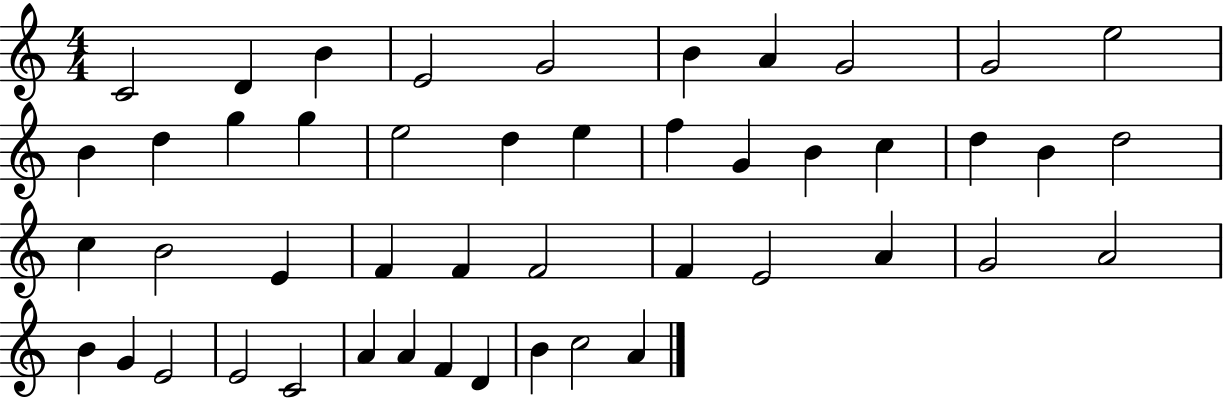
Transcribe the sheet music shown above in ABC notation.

X:1
T:
M:4/4
L:1/8
K:C
C4 D2 B2 | E4 G4 | B2 A2 G4 | G4 e4 |
B2 d2 g2 g2 | e4 d2 e2 | f2 G2 B2 c2 | d2 B2 d4 |
c2 B4 E2 | F2 F2 F4 | F2 E4 A2 | G4 A4 |
B2 G2 E4 | E4 C4 | A2 A2 F2 D2 | B2 c4 A2 |]